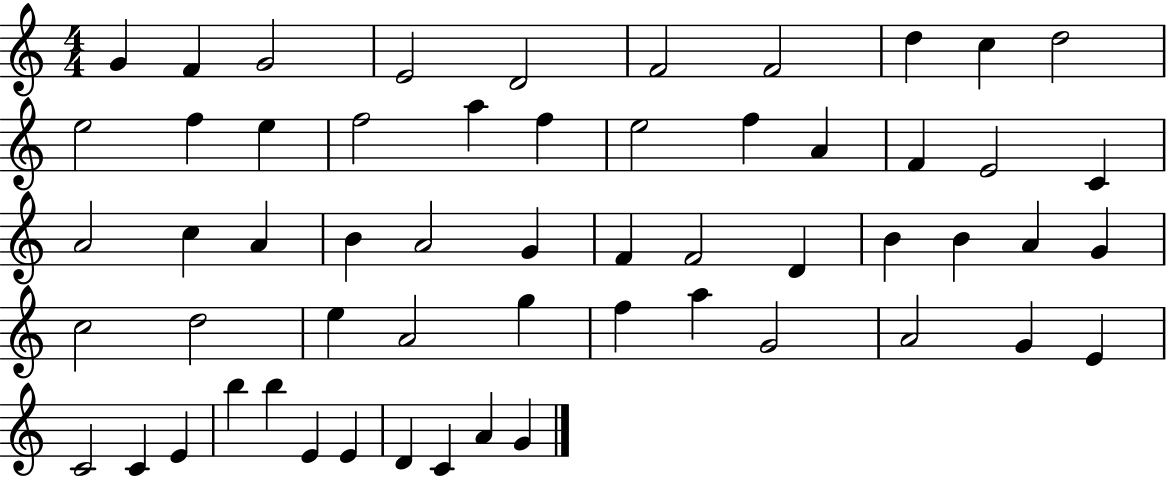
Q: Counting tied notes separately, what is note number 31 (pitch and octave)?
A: D4